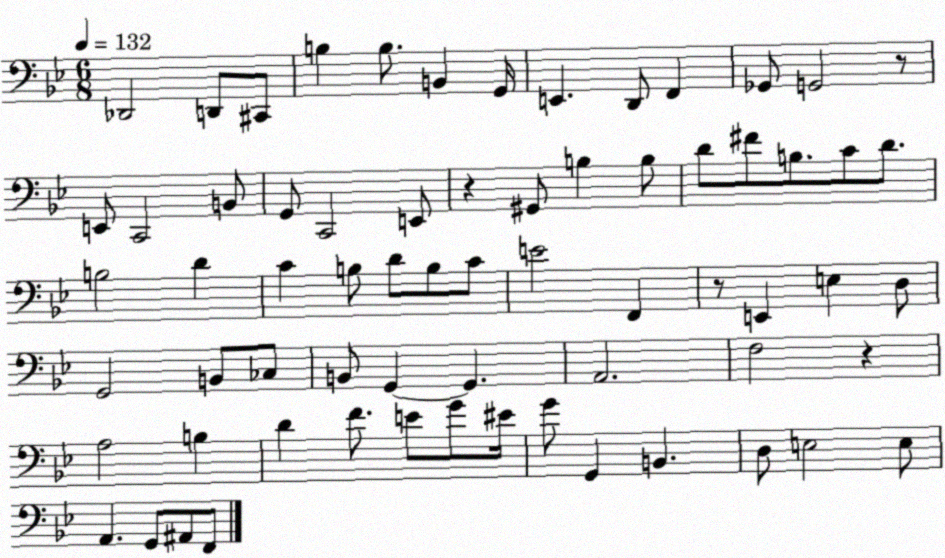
X:1
T:
M:6/8
L:1/8
Q:1/4=132
K:Bb clef=bass
_D,,4 =D,, ^C,, | =B,2 =B,3/2 =B,,2 G,,/2 | =E,,3 D,, F,,2 | _G,, =G,,4 z |
=E,, C,,4 =B,, | G,, C,,4 =E,, | z2 ^G,, =B,2 =B, | D ^F =B,3/2 C D3/2 |
=B,4 D2 | C2 =B, D =B, C | =E4 F,,2 | z =E,,2 =E,2 D, |
G,,4 =B,, _C, | =B,, G,,2- G,,3 | A,,6 | F,4 z2 |
A,4 =B,2 | D2 F3/2 =E G ^E/2 | G G,,2 =B,,3 | D, =E,4 =E, |
A,,3 G,, ^A,, F,, |]